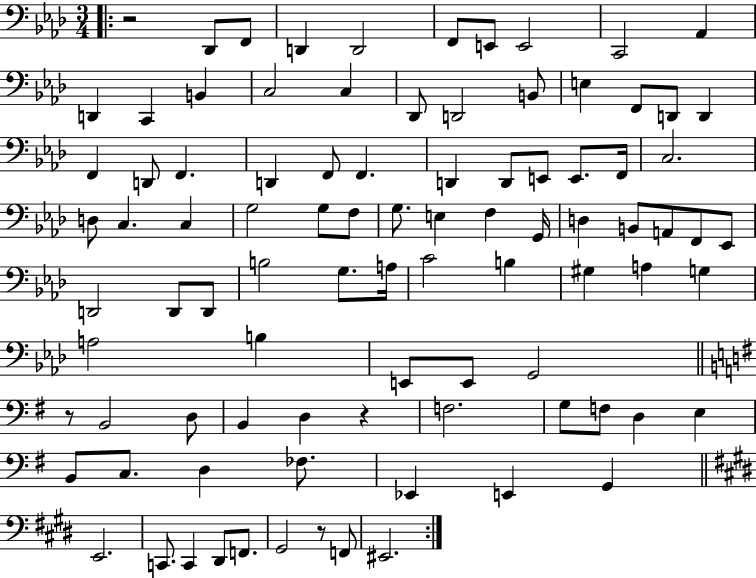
{
  \clef bass
  \numericTimeSignature
  \time 3/4
  \key aes \major
  \repeat volta 2 { \bar ".|:" r2 des,8 f,8 | d,4 d,2 | f,8 e,8 e,2 | c,2 aes,4 | \break d,4 c,4 b,4 | c2 c4 | des,8 d,2 b,8 | e4 f,8 d,8 d,4 | \break f,4 d,8 f,4. | d,4 f,8 f,4. | d,4 d,8 e,8 e,8. f,16 | c2. | \break d8 c4. c4 | g2 g8 f8 | g8. e4 f4 g,16 | d4 b,8 a,8 f,8 ees,8 | \break d,2 d,8 d,8 | b2 g8. a16 | c'2 b4 | gis4 a4 g4 | \break a2 b4 | e,8 e,8 g,2 | \bar "||" \break \key g \major r8 b,2 d8 | b,4 d4 r4 | f2. | g8 f8 d4 e4 | \break b,8 c8. d4 fes8. | ees,4 e,4 g,4 | \bar "||" \break \key e \major e,2. | c,8. c,4 dis,8 f,8. | gis,2 r8 f,8 | eis,2. | \break }
}